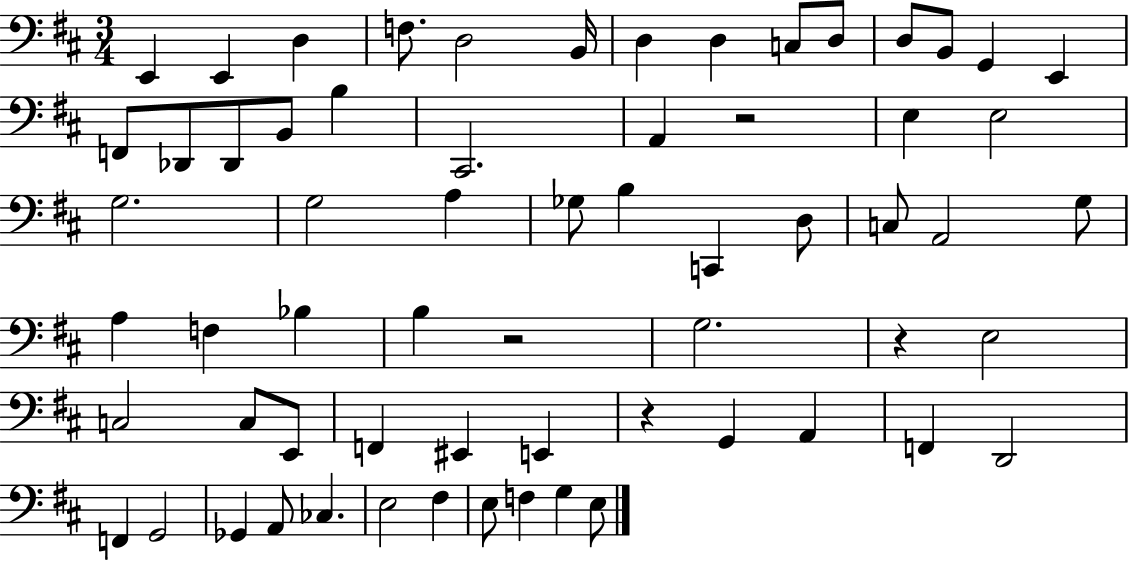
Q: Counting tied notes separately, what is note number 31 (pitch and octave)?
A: C3